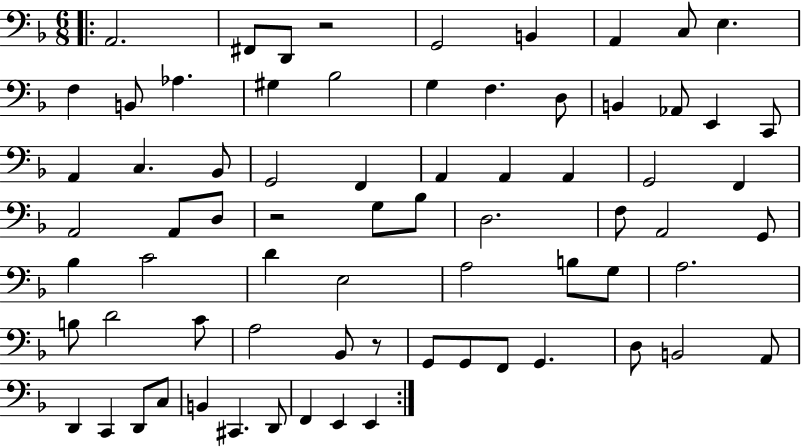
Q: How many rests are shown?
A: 3